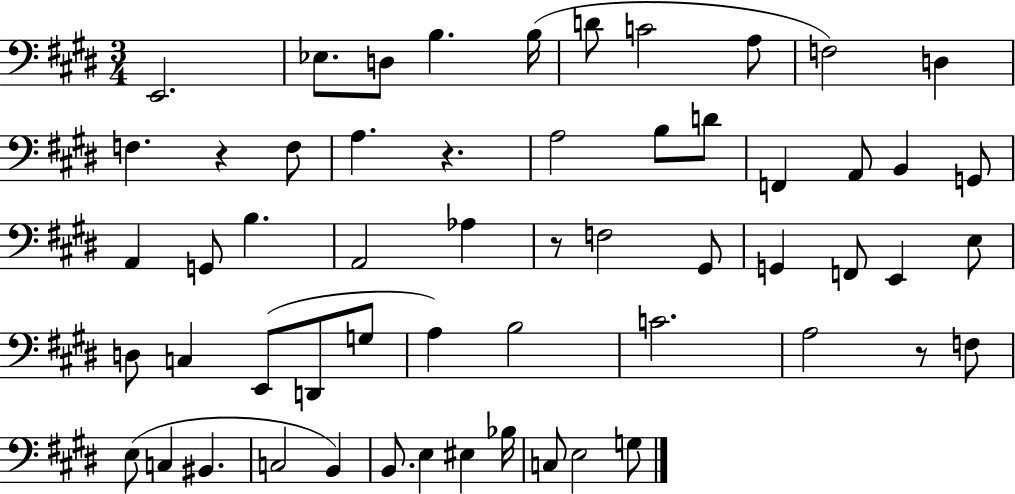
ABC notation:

X:1
T:
M:3/4
L:1/8
K:E clef=bass
E,,6 | _E,3/2 =D, B,3 (B,/2 | =D =C4 A, | =F,4) =D,2 |
=F,3 z2 =F, | A,3 z3 | A,4 B, =D | =F,,2 A,, B,,2 =G,, |
A,,2 =G,, B,3 | A,,4 _A,2 | z =F,4 G,, | =G,,2 =F,, E,,2 E, |
=D, =C,2 (E,, =D,, =G, | A,2) B,4 | =C6 | A,4 z =F, |
(E, =C,2 ^B,,3 | =C,4 B,,2) | B,,3/2 E,2 ^E,2 _B,/2 | =C, E,4 =G, |]